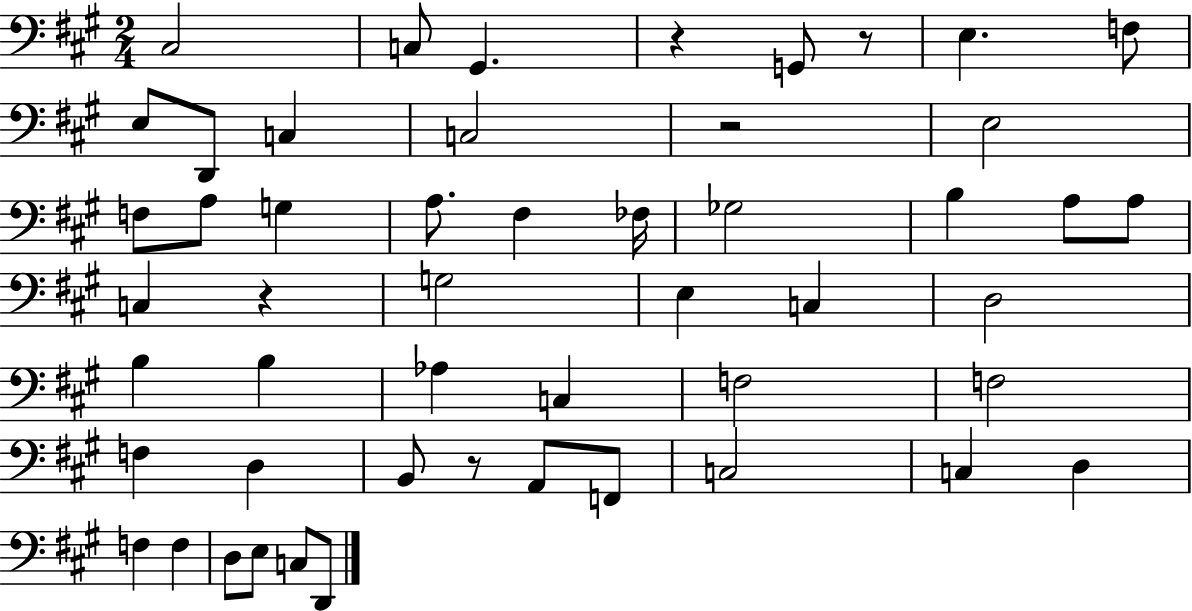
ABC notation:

X:1
T:
M:2/4
L:1/8
K:A clef=bass
C,4 | =C, G,,3 | z2 =G,, z | E,3 =F, |
E, D,, =C,2 | =C,4 | z4 | E,4 |
=F, A, =G,2 | A,3/2 F,2 _F,/2 | _G,4 | B,2 A, A, |
=C,2 z2 | =G,4 | E,2 =C,2 | D,4 |
B,2 B,2 | _A,2 =C,2 | =F,4 | =F,4 |
=F,2 D,2 | B,, z A,, =F,, | =C,4 | =C,2 D,2 |
=F,2 =F,2 | D, E, =C, D,, |]